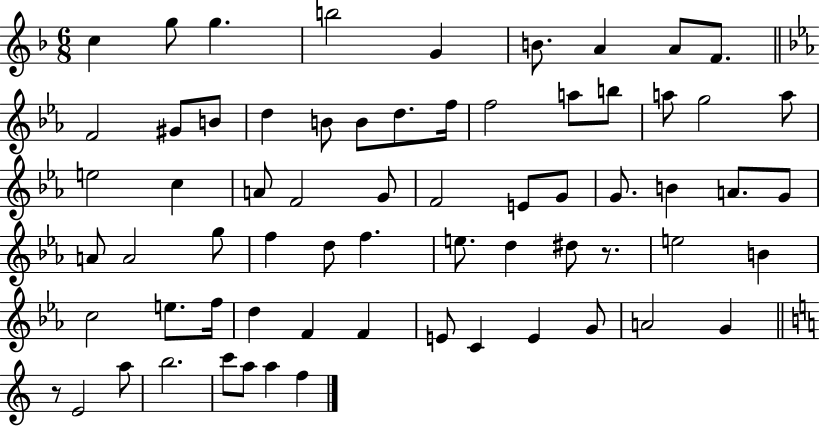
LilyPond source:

{
  \clef treble
  \numericTimeSignature
  \time 6/8
  \key f \major
  c''4 g''8 g''4. | b''2 g'4 | b'8. a'4 a'8 f'8. | \bar "||" \break \key c \minor f'2 gis'8 b'8 | d''4 b'8 b'8 d''8. f''16 | f''2 a''8 b''8 | a''8 g''2 a''8 | \break e''2 c''4 | a'8 f'2 g'8 | f'2 e'8 g'8 | g'8. b'4 a'8. g'8 | \break a'8 a'2 g''8 | f''4 d''8 f''4. | e''8. d''4 dis''8 r8. | e''2 b'4 | \break c''2 e''8. f''16 | d''4 f'4 f'4 | e'8 c'4 e'4 g'8 | a'2 g'4 | \break \bar "||" \break \key c \major r8 e'2 a''8 | b''2. | c'''8 a''8 a''4 f''4 | \bar "|."
}